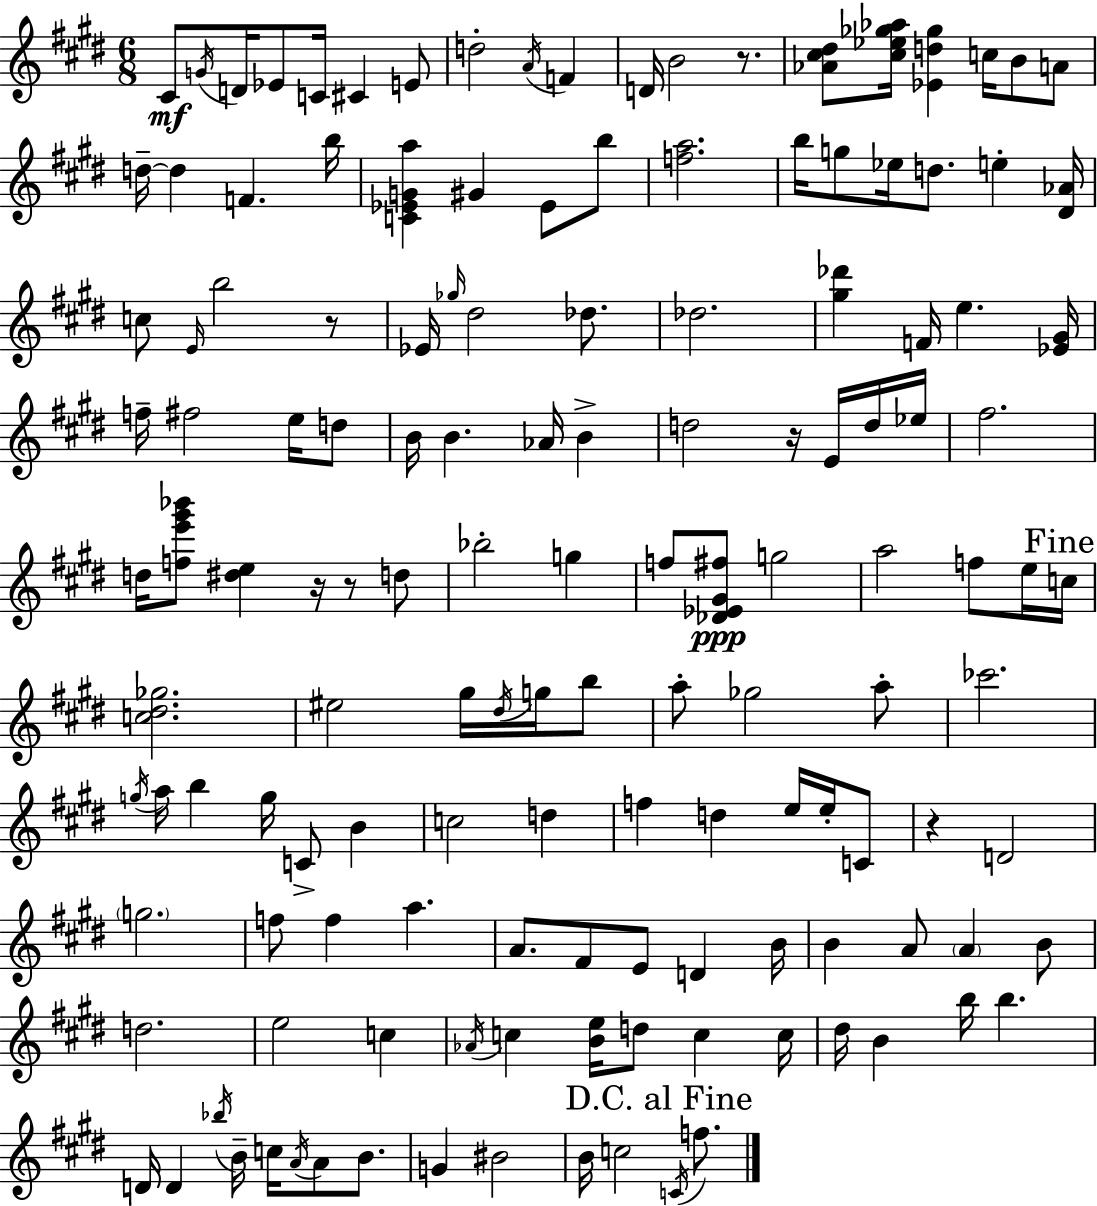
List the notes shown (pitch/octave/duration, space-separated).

C#4/e {G4/s} D4/s Eb4/e C4/s C#4/q E4/e D5/h {A4/s} F4/q D4/s B4/h R/e. [Ab4,C#5,D#5]/e [C#5,Eb5,Gb5,Ab5]/s [Eb4,D5,Gb5]/q C5/s B4/e A4/e D5/s D5/q F4/q. B5/s [C4,Eb4,G4,A5]/q G#4/q Eb4/e B5/e [F5,A5]/h. B5/s G5/e Eb5/s D5/e. E5/q [D#4,Ab4]/s C5/e {E4/s} B5/h R/e Eb4/s {Gb5/s} D#5/h Db5/e. Db5/h. [G#5,Db6]/q F4/s E5/q. [Eb4,G#4]/s F5/s F#5/h E5/s D5/e B4/s B4/q. Ab4/s B4/q D5/h R/s E4/s D5/s Eb5/s F#5/h. D5/s [F5,E6,G#6,Bb6]/e [D#5,E5]/q R/s R/e D5/e Bb5/h G5/q F5/e [Db4,Eb4,G#4,F#5]/e G5/h A5/h F5/e E5/s C5/s [C5,D#5,Gb5]/h. E#5/h G#5/s {D#5/s} G5/s B5/e A5/e Gb5/h A5/e Cb6/h. {G5/s} A5/s B5/q G5/s C4/e B4/q C5/h D5/q F5/q D5/q E5/s E5/s C4/e R/q D4/h G5/h. F5/e F5/q A5/q. A4/e. F#4/e E4/e D4/q B4/s B4/q A4/e A4/q B4/e D5/h. E5/h C5/q {Ab4/s} C5/q [B4,E5]/s D5/e C5/q C5/s D#5/s B4/q B5/s B5/q. D4/s D4/q {Bb5/s} B4/s C5/s {A4/s} A4/e B4/e. G4/q B#4/h B4/s C5/h {C4/s} F5/e.